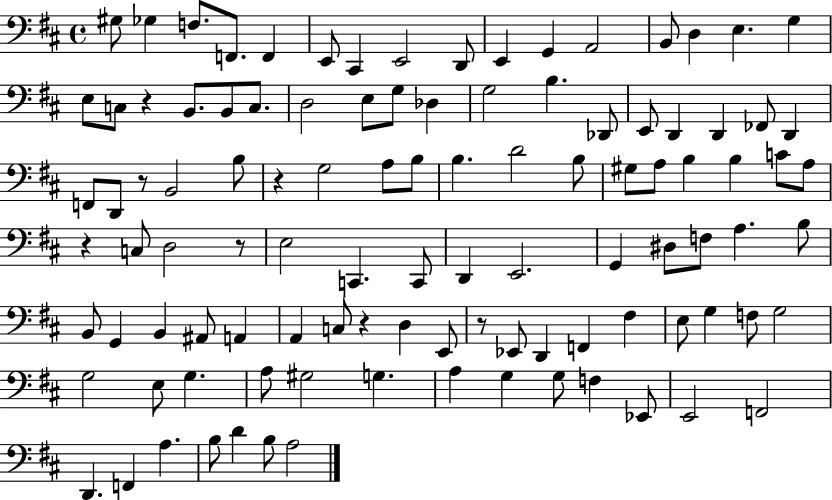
{
  \clef bass
  \time 4/4
  \defaultTimeSignature
  \key d \major
  gis8 ges4 f8. f,8. f,4 | e,8 cis,4 e,2 d,8 | e,4 g,4 a,2 | b,8 d4 e4. g4 | \break e8 c8 r4 b,8. b,8 c8. | d2 e8 g8 des4 | g2 b4. des,8 | e,8 d,4 d,4 fes,8 d,4 | \break f,8 d,8 r8 b,2 b8 | r4 g2 a8 b8 | b4. d'2 b8 | gis8 a8 b4 b4 c'8 a8 | \break r4 c8 d2 r8 | e2 c,4. c,8 | d,4 e,2. | g,4 dis8 f8 a4. b8 | \break b,8 g,4 b,4 ais,8 a,4 | a,4 c8 r4 d4 e,8 | r8 ees,8 d,4 f,4 fis4 | e8 g4 f8 g2 | \break g2 e8 g4. | a8 gis2 g4. | a4 g4 g8 f4 ees,8 | e,2 f,2 | \break d,4. f,4 a4. | b8 d'4 b8 a2 | \bar "|."
}